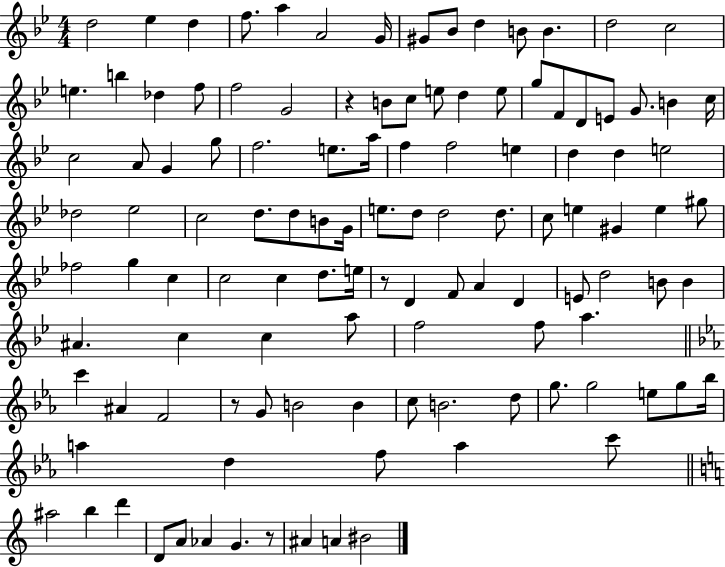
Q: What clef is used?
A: treble